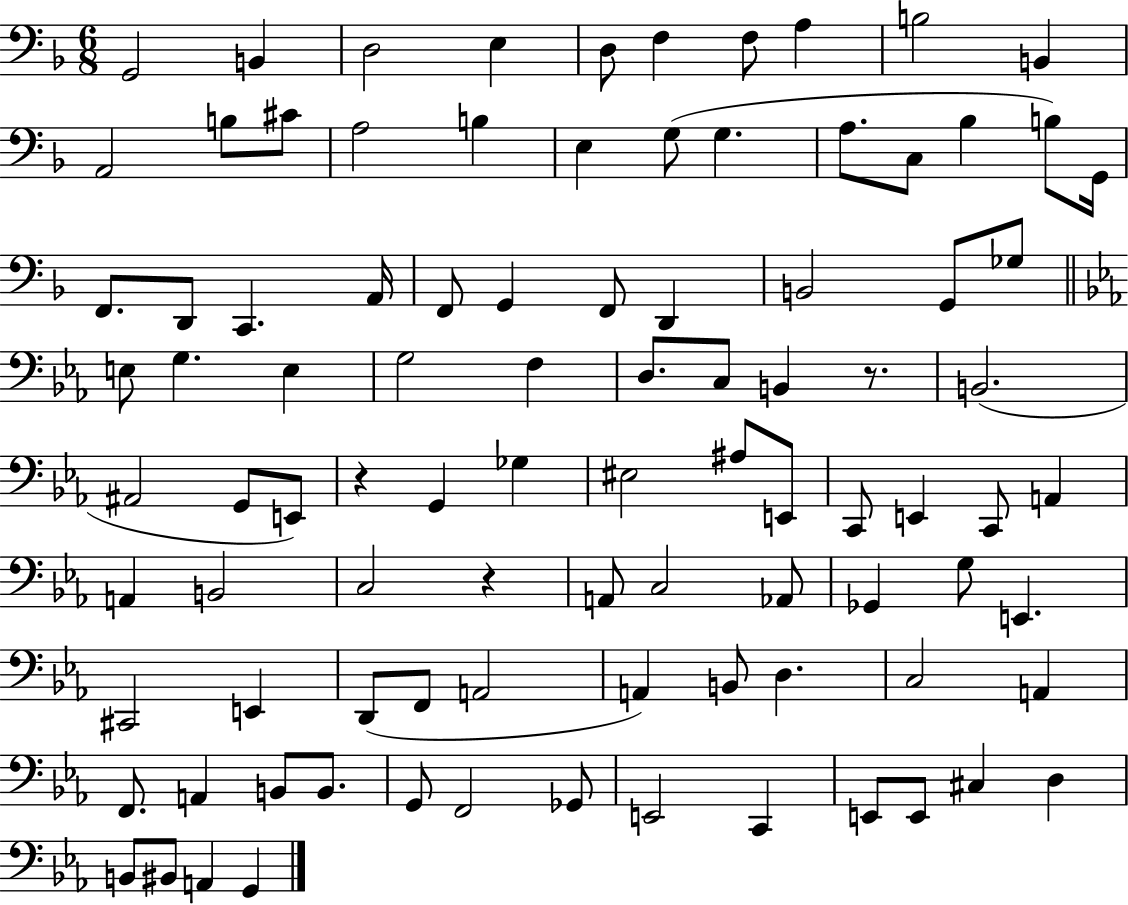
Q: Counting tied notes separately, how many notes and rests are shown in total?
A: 94